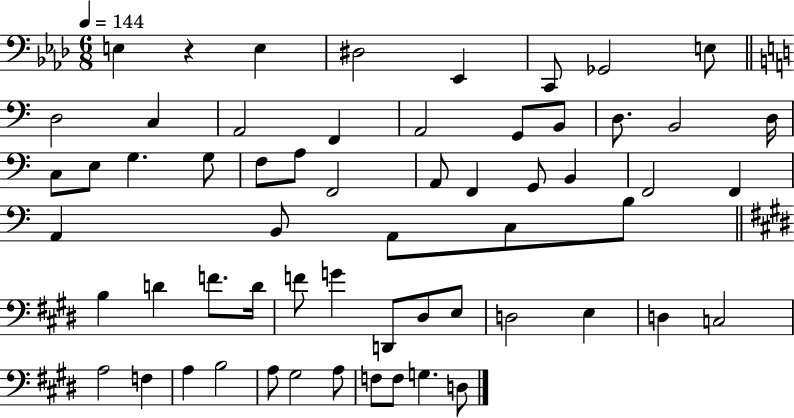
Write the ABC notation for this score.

X:1
T:
M:6/8
L:1/8
Q:1/4=144
K:Ab clef=bass
=E,2 z2 =E,2 | ^D,4 E,,2 | C,, _G,,4 =E, ||
K:C clef=bass
D,4 C,2 | A,,4 F,,2 | A,,4 G,, B,, | D,3/2 B,,4 D,/2 |
C, E, G,3 G, | F, A, F,,4 | A,, F,,2 G,, B,,2 | F,,4 F,,2 |
A,,2 B,, A,, C, B, ||
K:E clef=bass
B,2 =D2 =F3/2 =D/2 | =F =G2 =D,, ^D, E, | =D,4 E,2 | =D,2 =C,4 |
A,4 =F,2 | A,2 B,4 | A, G,4 A, | =F, =F, =G,3 =D, |]